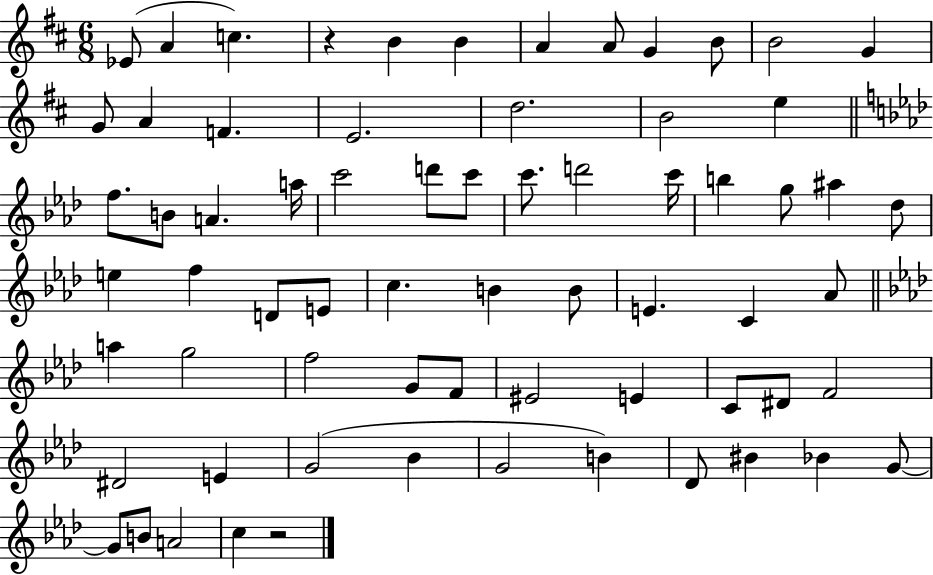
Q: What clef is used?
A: treble